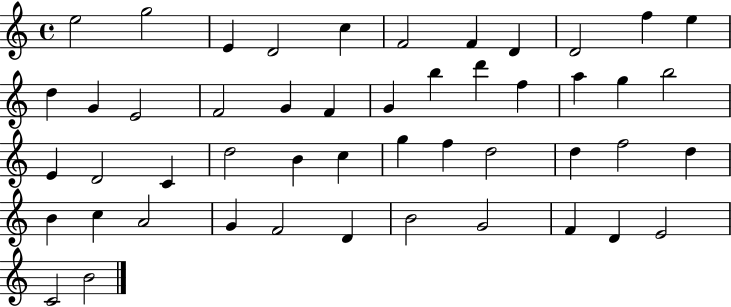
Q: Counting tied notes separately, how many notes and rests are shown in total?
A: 49